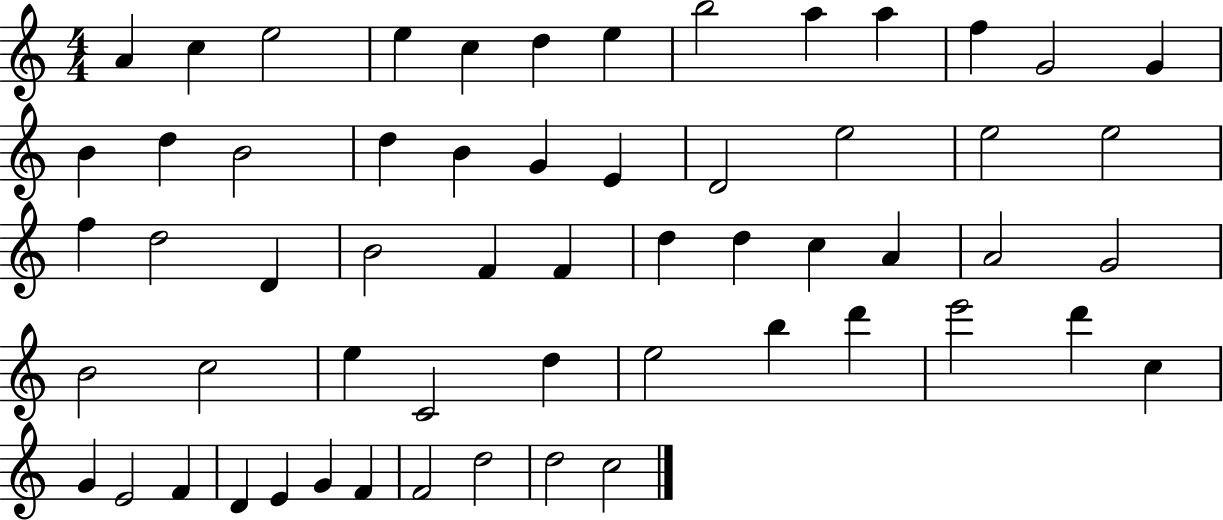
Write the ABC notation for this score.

X:1
T:
M:4/4
L:1/8
K:C
A2 c2 e4 | e2 c2 d2 e2 | b4 a2 a2 | f2 G4 G2 |
B2 d2 B4 | d2 B2 G2 E2 | D4 e4 | e4 e4 |
f2 d4 D2 | B4 F2 F2 | d2 d2 c2 A2 | A4 G4 |
B4 c4 | e2 C4 d2 | e4 b2 d'2 | e'4 d'2 c2 |
G2 E4 F2 | D2 E2 G2 F2 | F4 d4 | d4 c4 |]